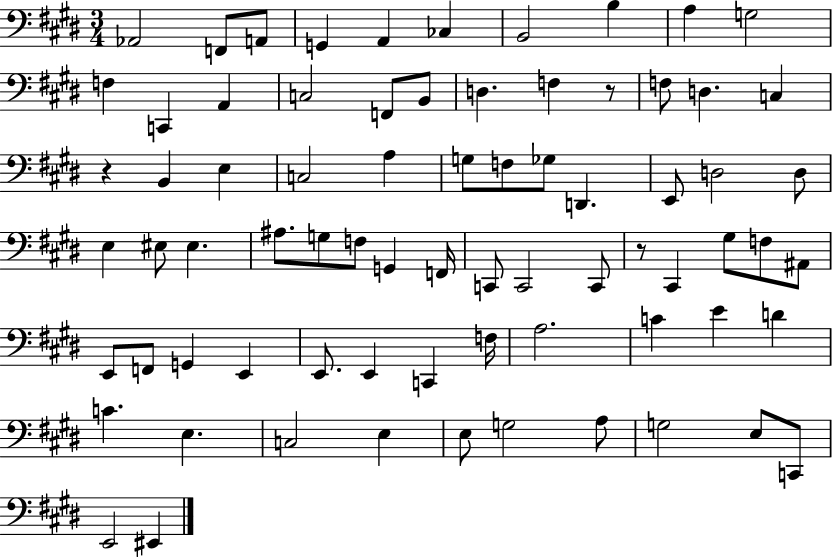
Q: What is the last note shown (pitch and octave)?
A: E#2